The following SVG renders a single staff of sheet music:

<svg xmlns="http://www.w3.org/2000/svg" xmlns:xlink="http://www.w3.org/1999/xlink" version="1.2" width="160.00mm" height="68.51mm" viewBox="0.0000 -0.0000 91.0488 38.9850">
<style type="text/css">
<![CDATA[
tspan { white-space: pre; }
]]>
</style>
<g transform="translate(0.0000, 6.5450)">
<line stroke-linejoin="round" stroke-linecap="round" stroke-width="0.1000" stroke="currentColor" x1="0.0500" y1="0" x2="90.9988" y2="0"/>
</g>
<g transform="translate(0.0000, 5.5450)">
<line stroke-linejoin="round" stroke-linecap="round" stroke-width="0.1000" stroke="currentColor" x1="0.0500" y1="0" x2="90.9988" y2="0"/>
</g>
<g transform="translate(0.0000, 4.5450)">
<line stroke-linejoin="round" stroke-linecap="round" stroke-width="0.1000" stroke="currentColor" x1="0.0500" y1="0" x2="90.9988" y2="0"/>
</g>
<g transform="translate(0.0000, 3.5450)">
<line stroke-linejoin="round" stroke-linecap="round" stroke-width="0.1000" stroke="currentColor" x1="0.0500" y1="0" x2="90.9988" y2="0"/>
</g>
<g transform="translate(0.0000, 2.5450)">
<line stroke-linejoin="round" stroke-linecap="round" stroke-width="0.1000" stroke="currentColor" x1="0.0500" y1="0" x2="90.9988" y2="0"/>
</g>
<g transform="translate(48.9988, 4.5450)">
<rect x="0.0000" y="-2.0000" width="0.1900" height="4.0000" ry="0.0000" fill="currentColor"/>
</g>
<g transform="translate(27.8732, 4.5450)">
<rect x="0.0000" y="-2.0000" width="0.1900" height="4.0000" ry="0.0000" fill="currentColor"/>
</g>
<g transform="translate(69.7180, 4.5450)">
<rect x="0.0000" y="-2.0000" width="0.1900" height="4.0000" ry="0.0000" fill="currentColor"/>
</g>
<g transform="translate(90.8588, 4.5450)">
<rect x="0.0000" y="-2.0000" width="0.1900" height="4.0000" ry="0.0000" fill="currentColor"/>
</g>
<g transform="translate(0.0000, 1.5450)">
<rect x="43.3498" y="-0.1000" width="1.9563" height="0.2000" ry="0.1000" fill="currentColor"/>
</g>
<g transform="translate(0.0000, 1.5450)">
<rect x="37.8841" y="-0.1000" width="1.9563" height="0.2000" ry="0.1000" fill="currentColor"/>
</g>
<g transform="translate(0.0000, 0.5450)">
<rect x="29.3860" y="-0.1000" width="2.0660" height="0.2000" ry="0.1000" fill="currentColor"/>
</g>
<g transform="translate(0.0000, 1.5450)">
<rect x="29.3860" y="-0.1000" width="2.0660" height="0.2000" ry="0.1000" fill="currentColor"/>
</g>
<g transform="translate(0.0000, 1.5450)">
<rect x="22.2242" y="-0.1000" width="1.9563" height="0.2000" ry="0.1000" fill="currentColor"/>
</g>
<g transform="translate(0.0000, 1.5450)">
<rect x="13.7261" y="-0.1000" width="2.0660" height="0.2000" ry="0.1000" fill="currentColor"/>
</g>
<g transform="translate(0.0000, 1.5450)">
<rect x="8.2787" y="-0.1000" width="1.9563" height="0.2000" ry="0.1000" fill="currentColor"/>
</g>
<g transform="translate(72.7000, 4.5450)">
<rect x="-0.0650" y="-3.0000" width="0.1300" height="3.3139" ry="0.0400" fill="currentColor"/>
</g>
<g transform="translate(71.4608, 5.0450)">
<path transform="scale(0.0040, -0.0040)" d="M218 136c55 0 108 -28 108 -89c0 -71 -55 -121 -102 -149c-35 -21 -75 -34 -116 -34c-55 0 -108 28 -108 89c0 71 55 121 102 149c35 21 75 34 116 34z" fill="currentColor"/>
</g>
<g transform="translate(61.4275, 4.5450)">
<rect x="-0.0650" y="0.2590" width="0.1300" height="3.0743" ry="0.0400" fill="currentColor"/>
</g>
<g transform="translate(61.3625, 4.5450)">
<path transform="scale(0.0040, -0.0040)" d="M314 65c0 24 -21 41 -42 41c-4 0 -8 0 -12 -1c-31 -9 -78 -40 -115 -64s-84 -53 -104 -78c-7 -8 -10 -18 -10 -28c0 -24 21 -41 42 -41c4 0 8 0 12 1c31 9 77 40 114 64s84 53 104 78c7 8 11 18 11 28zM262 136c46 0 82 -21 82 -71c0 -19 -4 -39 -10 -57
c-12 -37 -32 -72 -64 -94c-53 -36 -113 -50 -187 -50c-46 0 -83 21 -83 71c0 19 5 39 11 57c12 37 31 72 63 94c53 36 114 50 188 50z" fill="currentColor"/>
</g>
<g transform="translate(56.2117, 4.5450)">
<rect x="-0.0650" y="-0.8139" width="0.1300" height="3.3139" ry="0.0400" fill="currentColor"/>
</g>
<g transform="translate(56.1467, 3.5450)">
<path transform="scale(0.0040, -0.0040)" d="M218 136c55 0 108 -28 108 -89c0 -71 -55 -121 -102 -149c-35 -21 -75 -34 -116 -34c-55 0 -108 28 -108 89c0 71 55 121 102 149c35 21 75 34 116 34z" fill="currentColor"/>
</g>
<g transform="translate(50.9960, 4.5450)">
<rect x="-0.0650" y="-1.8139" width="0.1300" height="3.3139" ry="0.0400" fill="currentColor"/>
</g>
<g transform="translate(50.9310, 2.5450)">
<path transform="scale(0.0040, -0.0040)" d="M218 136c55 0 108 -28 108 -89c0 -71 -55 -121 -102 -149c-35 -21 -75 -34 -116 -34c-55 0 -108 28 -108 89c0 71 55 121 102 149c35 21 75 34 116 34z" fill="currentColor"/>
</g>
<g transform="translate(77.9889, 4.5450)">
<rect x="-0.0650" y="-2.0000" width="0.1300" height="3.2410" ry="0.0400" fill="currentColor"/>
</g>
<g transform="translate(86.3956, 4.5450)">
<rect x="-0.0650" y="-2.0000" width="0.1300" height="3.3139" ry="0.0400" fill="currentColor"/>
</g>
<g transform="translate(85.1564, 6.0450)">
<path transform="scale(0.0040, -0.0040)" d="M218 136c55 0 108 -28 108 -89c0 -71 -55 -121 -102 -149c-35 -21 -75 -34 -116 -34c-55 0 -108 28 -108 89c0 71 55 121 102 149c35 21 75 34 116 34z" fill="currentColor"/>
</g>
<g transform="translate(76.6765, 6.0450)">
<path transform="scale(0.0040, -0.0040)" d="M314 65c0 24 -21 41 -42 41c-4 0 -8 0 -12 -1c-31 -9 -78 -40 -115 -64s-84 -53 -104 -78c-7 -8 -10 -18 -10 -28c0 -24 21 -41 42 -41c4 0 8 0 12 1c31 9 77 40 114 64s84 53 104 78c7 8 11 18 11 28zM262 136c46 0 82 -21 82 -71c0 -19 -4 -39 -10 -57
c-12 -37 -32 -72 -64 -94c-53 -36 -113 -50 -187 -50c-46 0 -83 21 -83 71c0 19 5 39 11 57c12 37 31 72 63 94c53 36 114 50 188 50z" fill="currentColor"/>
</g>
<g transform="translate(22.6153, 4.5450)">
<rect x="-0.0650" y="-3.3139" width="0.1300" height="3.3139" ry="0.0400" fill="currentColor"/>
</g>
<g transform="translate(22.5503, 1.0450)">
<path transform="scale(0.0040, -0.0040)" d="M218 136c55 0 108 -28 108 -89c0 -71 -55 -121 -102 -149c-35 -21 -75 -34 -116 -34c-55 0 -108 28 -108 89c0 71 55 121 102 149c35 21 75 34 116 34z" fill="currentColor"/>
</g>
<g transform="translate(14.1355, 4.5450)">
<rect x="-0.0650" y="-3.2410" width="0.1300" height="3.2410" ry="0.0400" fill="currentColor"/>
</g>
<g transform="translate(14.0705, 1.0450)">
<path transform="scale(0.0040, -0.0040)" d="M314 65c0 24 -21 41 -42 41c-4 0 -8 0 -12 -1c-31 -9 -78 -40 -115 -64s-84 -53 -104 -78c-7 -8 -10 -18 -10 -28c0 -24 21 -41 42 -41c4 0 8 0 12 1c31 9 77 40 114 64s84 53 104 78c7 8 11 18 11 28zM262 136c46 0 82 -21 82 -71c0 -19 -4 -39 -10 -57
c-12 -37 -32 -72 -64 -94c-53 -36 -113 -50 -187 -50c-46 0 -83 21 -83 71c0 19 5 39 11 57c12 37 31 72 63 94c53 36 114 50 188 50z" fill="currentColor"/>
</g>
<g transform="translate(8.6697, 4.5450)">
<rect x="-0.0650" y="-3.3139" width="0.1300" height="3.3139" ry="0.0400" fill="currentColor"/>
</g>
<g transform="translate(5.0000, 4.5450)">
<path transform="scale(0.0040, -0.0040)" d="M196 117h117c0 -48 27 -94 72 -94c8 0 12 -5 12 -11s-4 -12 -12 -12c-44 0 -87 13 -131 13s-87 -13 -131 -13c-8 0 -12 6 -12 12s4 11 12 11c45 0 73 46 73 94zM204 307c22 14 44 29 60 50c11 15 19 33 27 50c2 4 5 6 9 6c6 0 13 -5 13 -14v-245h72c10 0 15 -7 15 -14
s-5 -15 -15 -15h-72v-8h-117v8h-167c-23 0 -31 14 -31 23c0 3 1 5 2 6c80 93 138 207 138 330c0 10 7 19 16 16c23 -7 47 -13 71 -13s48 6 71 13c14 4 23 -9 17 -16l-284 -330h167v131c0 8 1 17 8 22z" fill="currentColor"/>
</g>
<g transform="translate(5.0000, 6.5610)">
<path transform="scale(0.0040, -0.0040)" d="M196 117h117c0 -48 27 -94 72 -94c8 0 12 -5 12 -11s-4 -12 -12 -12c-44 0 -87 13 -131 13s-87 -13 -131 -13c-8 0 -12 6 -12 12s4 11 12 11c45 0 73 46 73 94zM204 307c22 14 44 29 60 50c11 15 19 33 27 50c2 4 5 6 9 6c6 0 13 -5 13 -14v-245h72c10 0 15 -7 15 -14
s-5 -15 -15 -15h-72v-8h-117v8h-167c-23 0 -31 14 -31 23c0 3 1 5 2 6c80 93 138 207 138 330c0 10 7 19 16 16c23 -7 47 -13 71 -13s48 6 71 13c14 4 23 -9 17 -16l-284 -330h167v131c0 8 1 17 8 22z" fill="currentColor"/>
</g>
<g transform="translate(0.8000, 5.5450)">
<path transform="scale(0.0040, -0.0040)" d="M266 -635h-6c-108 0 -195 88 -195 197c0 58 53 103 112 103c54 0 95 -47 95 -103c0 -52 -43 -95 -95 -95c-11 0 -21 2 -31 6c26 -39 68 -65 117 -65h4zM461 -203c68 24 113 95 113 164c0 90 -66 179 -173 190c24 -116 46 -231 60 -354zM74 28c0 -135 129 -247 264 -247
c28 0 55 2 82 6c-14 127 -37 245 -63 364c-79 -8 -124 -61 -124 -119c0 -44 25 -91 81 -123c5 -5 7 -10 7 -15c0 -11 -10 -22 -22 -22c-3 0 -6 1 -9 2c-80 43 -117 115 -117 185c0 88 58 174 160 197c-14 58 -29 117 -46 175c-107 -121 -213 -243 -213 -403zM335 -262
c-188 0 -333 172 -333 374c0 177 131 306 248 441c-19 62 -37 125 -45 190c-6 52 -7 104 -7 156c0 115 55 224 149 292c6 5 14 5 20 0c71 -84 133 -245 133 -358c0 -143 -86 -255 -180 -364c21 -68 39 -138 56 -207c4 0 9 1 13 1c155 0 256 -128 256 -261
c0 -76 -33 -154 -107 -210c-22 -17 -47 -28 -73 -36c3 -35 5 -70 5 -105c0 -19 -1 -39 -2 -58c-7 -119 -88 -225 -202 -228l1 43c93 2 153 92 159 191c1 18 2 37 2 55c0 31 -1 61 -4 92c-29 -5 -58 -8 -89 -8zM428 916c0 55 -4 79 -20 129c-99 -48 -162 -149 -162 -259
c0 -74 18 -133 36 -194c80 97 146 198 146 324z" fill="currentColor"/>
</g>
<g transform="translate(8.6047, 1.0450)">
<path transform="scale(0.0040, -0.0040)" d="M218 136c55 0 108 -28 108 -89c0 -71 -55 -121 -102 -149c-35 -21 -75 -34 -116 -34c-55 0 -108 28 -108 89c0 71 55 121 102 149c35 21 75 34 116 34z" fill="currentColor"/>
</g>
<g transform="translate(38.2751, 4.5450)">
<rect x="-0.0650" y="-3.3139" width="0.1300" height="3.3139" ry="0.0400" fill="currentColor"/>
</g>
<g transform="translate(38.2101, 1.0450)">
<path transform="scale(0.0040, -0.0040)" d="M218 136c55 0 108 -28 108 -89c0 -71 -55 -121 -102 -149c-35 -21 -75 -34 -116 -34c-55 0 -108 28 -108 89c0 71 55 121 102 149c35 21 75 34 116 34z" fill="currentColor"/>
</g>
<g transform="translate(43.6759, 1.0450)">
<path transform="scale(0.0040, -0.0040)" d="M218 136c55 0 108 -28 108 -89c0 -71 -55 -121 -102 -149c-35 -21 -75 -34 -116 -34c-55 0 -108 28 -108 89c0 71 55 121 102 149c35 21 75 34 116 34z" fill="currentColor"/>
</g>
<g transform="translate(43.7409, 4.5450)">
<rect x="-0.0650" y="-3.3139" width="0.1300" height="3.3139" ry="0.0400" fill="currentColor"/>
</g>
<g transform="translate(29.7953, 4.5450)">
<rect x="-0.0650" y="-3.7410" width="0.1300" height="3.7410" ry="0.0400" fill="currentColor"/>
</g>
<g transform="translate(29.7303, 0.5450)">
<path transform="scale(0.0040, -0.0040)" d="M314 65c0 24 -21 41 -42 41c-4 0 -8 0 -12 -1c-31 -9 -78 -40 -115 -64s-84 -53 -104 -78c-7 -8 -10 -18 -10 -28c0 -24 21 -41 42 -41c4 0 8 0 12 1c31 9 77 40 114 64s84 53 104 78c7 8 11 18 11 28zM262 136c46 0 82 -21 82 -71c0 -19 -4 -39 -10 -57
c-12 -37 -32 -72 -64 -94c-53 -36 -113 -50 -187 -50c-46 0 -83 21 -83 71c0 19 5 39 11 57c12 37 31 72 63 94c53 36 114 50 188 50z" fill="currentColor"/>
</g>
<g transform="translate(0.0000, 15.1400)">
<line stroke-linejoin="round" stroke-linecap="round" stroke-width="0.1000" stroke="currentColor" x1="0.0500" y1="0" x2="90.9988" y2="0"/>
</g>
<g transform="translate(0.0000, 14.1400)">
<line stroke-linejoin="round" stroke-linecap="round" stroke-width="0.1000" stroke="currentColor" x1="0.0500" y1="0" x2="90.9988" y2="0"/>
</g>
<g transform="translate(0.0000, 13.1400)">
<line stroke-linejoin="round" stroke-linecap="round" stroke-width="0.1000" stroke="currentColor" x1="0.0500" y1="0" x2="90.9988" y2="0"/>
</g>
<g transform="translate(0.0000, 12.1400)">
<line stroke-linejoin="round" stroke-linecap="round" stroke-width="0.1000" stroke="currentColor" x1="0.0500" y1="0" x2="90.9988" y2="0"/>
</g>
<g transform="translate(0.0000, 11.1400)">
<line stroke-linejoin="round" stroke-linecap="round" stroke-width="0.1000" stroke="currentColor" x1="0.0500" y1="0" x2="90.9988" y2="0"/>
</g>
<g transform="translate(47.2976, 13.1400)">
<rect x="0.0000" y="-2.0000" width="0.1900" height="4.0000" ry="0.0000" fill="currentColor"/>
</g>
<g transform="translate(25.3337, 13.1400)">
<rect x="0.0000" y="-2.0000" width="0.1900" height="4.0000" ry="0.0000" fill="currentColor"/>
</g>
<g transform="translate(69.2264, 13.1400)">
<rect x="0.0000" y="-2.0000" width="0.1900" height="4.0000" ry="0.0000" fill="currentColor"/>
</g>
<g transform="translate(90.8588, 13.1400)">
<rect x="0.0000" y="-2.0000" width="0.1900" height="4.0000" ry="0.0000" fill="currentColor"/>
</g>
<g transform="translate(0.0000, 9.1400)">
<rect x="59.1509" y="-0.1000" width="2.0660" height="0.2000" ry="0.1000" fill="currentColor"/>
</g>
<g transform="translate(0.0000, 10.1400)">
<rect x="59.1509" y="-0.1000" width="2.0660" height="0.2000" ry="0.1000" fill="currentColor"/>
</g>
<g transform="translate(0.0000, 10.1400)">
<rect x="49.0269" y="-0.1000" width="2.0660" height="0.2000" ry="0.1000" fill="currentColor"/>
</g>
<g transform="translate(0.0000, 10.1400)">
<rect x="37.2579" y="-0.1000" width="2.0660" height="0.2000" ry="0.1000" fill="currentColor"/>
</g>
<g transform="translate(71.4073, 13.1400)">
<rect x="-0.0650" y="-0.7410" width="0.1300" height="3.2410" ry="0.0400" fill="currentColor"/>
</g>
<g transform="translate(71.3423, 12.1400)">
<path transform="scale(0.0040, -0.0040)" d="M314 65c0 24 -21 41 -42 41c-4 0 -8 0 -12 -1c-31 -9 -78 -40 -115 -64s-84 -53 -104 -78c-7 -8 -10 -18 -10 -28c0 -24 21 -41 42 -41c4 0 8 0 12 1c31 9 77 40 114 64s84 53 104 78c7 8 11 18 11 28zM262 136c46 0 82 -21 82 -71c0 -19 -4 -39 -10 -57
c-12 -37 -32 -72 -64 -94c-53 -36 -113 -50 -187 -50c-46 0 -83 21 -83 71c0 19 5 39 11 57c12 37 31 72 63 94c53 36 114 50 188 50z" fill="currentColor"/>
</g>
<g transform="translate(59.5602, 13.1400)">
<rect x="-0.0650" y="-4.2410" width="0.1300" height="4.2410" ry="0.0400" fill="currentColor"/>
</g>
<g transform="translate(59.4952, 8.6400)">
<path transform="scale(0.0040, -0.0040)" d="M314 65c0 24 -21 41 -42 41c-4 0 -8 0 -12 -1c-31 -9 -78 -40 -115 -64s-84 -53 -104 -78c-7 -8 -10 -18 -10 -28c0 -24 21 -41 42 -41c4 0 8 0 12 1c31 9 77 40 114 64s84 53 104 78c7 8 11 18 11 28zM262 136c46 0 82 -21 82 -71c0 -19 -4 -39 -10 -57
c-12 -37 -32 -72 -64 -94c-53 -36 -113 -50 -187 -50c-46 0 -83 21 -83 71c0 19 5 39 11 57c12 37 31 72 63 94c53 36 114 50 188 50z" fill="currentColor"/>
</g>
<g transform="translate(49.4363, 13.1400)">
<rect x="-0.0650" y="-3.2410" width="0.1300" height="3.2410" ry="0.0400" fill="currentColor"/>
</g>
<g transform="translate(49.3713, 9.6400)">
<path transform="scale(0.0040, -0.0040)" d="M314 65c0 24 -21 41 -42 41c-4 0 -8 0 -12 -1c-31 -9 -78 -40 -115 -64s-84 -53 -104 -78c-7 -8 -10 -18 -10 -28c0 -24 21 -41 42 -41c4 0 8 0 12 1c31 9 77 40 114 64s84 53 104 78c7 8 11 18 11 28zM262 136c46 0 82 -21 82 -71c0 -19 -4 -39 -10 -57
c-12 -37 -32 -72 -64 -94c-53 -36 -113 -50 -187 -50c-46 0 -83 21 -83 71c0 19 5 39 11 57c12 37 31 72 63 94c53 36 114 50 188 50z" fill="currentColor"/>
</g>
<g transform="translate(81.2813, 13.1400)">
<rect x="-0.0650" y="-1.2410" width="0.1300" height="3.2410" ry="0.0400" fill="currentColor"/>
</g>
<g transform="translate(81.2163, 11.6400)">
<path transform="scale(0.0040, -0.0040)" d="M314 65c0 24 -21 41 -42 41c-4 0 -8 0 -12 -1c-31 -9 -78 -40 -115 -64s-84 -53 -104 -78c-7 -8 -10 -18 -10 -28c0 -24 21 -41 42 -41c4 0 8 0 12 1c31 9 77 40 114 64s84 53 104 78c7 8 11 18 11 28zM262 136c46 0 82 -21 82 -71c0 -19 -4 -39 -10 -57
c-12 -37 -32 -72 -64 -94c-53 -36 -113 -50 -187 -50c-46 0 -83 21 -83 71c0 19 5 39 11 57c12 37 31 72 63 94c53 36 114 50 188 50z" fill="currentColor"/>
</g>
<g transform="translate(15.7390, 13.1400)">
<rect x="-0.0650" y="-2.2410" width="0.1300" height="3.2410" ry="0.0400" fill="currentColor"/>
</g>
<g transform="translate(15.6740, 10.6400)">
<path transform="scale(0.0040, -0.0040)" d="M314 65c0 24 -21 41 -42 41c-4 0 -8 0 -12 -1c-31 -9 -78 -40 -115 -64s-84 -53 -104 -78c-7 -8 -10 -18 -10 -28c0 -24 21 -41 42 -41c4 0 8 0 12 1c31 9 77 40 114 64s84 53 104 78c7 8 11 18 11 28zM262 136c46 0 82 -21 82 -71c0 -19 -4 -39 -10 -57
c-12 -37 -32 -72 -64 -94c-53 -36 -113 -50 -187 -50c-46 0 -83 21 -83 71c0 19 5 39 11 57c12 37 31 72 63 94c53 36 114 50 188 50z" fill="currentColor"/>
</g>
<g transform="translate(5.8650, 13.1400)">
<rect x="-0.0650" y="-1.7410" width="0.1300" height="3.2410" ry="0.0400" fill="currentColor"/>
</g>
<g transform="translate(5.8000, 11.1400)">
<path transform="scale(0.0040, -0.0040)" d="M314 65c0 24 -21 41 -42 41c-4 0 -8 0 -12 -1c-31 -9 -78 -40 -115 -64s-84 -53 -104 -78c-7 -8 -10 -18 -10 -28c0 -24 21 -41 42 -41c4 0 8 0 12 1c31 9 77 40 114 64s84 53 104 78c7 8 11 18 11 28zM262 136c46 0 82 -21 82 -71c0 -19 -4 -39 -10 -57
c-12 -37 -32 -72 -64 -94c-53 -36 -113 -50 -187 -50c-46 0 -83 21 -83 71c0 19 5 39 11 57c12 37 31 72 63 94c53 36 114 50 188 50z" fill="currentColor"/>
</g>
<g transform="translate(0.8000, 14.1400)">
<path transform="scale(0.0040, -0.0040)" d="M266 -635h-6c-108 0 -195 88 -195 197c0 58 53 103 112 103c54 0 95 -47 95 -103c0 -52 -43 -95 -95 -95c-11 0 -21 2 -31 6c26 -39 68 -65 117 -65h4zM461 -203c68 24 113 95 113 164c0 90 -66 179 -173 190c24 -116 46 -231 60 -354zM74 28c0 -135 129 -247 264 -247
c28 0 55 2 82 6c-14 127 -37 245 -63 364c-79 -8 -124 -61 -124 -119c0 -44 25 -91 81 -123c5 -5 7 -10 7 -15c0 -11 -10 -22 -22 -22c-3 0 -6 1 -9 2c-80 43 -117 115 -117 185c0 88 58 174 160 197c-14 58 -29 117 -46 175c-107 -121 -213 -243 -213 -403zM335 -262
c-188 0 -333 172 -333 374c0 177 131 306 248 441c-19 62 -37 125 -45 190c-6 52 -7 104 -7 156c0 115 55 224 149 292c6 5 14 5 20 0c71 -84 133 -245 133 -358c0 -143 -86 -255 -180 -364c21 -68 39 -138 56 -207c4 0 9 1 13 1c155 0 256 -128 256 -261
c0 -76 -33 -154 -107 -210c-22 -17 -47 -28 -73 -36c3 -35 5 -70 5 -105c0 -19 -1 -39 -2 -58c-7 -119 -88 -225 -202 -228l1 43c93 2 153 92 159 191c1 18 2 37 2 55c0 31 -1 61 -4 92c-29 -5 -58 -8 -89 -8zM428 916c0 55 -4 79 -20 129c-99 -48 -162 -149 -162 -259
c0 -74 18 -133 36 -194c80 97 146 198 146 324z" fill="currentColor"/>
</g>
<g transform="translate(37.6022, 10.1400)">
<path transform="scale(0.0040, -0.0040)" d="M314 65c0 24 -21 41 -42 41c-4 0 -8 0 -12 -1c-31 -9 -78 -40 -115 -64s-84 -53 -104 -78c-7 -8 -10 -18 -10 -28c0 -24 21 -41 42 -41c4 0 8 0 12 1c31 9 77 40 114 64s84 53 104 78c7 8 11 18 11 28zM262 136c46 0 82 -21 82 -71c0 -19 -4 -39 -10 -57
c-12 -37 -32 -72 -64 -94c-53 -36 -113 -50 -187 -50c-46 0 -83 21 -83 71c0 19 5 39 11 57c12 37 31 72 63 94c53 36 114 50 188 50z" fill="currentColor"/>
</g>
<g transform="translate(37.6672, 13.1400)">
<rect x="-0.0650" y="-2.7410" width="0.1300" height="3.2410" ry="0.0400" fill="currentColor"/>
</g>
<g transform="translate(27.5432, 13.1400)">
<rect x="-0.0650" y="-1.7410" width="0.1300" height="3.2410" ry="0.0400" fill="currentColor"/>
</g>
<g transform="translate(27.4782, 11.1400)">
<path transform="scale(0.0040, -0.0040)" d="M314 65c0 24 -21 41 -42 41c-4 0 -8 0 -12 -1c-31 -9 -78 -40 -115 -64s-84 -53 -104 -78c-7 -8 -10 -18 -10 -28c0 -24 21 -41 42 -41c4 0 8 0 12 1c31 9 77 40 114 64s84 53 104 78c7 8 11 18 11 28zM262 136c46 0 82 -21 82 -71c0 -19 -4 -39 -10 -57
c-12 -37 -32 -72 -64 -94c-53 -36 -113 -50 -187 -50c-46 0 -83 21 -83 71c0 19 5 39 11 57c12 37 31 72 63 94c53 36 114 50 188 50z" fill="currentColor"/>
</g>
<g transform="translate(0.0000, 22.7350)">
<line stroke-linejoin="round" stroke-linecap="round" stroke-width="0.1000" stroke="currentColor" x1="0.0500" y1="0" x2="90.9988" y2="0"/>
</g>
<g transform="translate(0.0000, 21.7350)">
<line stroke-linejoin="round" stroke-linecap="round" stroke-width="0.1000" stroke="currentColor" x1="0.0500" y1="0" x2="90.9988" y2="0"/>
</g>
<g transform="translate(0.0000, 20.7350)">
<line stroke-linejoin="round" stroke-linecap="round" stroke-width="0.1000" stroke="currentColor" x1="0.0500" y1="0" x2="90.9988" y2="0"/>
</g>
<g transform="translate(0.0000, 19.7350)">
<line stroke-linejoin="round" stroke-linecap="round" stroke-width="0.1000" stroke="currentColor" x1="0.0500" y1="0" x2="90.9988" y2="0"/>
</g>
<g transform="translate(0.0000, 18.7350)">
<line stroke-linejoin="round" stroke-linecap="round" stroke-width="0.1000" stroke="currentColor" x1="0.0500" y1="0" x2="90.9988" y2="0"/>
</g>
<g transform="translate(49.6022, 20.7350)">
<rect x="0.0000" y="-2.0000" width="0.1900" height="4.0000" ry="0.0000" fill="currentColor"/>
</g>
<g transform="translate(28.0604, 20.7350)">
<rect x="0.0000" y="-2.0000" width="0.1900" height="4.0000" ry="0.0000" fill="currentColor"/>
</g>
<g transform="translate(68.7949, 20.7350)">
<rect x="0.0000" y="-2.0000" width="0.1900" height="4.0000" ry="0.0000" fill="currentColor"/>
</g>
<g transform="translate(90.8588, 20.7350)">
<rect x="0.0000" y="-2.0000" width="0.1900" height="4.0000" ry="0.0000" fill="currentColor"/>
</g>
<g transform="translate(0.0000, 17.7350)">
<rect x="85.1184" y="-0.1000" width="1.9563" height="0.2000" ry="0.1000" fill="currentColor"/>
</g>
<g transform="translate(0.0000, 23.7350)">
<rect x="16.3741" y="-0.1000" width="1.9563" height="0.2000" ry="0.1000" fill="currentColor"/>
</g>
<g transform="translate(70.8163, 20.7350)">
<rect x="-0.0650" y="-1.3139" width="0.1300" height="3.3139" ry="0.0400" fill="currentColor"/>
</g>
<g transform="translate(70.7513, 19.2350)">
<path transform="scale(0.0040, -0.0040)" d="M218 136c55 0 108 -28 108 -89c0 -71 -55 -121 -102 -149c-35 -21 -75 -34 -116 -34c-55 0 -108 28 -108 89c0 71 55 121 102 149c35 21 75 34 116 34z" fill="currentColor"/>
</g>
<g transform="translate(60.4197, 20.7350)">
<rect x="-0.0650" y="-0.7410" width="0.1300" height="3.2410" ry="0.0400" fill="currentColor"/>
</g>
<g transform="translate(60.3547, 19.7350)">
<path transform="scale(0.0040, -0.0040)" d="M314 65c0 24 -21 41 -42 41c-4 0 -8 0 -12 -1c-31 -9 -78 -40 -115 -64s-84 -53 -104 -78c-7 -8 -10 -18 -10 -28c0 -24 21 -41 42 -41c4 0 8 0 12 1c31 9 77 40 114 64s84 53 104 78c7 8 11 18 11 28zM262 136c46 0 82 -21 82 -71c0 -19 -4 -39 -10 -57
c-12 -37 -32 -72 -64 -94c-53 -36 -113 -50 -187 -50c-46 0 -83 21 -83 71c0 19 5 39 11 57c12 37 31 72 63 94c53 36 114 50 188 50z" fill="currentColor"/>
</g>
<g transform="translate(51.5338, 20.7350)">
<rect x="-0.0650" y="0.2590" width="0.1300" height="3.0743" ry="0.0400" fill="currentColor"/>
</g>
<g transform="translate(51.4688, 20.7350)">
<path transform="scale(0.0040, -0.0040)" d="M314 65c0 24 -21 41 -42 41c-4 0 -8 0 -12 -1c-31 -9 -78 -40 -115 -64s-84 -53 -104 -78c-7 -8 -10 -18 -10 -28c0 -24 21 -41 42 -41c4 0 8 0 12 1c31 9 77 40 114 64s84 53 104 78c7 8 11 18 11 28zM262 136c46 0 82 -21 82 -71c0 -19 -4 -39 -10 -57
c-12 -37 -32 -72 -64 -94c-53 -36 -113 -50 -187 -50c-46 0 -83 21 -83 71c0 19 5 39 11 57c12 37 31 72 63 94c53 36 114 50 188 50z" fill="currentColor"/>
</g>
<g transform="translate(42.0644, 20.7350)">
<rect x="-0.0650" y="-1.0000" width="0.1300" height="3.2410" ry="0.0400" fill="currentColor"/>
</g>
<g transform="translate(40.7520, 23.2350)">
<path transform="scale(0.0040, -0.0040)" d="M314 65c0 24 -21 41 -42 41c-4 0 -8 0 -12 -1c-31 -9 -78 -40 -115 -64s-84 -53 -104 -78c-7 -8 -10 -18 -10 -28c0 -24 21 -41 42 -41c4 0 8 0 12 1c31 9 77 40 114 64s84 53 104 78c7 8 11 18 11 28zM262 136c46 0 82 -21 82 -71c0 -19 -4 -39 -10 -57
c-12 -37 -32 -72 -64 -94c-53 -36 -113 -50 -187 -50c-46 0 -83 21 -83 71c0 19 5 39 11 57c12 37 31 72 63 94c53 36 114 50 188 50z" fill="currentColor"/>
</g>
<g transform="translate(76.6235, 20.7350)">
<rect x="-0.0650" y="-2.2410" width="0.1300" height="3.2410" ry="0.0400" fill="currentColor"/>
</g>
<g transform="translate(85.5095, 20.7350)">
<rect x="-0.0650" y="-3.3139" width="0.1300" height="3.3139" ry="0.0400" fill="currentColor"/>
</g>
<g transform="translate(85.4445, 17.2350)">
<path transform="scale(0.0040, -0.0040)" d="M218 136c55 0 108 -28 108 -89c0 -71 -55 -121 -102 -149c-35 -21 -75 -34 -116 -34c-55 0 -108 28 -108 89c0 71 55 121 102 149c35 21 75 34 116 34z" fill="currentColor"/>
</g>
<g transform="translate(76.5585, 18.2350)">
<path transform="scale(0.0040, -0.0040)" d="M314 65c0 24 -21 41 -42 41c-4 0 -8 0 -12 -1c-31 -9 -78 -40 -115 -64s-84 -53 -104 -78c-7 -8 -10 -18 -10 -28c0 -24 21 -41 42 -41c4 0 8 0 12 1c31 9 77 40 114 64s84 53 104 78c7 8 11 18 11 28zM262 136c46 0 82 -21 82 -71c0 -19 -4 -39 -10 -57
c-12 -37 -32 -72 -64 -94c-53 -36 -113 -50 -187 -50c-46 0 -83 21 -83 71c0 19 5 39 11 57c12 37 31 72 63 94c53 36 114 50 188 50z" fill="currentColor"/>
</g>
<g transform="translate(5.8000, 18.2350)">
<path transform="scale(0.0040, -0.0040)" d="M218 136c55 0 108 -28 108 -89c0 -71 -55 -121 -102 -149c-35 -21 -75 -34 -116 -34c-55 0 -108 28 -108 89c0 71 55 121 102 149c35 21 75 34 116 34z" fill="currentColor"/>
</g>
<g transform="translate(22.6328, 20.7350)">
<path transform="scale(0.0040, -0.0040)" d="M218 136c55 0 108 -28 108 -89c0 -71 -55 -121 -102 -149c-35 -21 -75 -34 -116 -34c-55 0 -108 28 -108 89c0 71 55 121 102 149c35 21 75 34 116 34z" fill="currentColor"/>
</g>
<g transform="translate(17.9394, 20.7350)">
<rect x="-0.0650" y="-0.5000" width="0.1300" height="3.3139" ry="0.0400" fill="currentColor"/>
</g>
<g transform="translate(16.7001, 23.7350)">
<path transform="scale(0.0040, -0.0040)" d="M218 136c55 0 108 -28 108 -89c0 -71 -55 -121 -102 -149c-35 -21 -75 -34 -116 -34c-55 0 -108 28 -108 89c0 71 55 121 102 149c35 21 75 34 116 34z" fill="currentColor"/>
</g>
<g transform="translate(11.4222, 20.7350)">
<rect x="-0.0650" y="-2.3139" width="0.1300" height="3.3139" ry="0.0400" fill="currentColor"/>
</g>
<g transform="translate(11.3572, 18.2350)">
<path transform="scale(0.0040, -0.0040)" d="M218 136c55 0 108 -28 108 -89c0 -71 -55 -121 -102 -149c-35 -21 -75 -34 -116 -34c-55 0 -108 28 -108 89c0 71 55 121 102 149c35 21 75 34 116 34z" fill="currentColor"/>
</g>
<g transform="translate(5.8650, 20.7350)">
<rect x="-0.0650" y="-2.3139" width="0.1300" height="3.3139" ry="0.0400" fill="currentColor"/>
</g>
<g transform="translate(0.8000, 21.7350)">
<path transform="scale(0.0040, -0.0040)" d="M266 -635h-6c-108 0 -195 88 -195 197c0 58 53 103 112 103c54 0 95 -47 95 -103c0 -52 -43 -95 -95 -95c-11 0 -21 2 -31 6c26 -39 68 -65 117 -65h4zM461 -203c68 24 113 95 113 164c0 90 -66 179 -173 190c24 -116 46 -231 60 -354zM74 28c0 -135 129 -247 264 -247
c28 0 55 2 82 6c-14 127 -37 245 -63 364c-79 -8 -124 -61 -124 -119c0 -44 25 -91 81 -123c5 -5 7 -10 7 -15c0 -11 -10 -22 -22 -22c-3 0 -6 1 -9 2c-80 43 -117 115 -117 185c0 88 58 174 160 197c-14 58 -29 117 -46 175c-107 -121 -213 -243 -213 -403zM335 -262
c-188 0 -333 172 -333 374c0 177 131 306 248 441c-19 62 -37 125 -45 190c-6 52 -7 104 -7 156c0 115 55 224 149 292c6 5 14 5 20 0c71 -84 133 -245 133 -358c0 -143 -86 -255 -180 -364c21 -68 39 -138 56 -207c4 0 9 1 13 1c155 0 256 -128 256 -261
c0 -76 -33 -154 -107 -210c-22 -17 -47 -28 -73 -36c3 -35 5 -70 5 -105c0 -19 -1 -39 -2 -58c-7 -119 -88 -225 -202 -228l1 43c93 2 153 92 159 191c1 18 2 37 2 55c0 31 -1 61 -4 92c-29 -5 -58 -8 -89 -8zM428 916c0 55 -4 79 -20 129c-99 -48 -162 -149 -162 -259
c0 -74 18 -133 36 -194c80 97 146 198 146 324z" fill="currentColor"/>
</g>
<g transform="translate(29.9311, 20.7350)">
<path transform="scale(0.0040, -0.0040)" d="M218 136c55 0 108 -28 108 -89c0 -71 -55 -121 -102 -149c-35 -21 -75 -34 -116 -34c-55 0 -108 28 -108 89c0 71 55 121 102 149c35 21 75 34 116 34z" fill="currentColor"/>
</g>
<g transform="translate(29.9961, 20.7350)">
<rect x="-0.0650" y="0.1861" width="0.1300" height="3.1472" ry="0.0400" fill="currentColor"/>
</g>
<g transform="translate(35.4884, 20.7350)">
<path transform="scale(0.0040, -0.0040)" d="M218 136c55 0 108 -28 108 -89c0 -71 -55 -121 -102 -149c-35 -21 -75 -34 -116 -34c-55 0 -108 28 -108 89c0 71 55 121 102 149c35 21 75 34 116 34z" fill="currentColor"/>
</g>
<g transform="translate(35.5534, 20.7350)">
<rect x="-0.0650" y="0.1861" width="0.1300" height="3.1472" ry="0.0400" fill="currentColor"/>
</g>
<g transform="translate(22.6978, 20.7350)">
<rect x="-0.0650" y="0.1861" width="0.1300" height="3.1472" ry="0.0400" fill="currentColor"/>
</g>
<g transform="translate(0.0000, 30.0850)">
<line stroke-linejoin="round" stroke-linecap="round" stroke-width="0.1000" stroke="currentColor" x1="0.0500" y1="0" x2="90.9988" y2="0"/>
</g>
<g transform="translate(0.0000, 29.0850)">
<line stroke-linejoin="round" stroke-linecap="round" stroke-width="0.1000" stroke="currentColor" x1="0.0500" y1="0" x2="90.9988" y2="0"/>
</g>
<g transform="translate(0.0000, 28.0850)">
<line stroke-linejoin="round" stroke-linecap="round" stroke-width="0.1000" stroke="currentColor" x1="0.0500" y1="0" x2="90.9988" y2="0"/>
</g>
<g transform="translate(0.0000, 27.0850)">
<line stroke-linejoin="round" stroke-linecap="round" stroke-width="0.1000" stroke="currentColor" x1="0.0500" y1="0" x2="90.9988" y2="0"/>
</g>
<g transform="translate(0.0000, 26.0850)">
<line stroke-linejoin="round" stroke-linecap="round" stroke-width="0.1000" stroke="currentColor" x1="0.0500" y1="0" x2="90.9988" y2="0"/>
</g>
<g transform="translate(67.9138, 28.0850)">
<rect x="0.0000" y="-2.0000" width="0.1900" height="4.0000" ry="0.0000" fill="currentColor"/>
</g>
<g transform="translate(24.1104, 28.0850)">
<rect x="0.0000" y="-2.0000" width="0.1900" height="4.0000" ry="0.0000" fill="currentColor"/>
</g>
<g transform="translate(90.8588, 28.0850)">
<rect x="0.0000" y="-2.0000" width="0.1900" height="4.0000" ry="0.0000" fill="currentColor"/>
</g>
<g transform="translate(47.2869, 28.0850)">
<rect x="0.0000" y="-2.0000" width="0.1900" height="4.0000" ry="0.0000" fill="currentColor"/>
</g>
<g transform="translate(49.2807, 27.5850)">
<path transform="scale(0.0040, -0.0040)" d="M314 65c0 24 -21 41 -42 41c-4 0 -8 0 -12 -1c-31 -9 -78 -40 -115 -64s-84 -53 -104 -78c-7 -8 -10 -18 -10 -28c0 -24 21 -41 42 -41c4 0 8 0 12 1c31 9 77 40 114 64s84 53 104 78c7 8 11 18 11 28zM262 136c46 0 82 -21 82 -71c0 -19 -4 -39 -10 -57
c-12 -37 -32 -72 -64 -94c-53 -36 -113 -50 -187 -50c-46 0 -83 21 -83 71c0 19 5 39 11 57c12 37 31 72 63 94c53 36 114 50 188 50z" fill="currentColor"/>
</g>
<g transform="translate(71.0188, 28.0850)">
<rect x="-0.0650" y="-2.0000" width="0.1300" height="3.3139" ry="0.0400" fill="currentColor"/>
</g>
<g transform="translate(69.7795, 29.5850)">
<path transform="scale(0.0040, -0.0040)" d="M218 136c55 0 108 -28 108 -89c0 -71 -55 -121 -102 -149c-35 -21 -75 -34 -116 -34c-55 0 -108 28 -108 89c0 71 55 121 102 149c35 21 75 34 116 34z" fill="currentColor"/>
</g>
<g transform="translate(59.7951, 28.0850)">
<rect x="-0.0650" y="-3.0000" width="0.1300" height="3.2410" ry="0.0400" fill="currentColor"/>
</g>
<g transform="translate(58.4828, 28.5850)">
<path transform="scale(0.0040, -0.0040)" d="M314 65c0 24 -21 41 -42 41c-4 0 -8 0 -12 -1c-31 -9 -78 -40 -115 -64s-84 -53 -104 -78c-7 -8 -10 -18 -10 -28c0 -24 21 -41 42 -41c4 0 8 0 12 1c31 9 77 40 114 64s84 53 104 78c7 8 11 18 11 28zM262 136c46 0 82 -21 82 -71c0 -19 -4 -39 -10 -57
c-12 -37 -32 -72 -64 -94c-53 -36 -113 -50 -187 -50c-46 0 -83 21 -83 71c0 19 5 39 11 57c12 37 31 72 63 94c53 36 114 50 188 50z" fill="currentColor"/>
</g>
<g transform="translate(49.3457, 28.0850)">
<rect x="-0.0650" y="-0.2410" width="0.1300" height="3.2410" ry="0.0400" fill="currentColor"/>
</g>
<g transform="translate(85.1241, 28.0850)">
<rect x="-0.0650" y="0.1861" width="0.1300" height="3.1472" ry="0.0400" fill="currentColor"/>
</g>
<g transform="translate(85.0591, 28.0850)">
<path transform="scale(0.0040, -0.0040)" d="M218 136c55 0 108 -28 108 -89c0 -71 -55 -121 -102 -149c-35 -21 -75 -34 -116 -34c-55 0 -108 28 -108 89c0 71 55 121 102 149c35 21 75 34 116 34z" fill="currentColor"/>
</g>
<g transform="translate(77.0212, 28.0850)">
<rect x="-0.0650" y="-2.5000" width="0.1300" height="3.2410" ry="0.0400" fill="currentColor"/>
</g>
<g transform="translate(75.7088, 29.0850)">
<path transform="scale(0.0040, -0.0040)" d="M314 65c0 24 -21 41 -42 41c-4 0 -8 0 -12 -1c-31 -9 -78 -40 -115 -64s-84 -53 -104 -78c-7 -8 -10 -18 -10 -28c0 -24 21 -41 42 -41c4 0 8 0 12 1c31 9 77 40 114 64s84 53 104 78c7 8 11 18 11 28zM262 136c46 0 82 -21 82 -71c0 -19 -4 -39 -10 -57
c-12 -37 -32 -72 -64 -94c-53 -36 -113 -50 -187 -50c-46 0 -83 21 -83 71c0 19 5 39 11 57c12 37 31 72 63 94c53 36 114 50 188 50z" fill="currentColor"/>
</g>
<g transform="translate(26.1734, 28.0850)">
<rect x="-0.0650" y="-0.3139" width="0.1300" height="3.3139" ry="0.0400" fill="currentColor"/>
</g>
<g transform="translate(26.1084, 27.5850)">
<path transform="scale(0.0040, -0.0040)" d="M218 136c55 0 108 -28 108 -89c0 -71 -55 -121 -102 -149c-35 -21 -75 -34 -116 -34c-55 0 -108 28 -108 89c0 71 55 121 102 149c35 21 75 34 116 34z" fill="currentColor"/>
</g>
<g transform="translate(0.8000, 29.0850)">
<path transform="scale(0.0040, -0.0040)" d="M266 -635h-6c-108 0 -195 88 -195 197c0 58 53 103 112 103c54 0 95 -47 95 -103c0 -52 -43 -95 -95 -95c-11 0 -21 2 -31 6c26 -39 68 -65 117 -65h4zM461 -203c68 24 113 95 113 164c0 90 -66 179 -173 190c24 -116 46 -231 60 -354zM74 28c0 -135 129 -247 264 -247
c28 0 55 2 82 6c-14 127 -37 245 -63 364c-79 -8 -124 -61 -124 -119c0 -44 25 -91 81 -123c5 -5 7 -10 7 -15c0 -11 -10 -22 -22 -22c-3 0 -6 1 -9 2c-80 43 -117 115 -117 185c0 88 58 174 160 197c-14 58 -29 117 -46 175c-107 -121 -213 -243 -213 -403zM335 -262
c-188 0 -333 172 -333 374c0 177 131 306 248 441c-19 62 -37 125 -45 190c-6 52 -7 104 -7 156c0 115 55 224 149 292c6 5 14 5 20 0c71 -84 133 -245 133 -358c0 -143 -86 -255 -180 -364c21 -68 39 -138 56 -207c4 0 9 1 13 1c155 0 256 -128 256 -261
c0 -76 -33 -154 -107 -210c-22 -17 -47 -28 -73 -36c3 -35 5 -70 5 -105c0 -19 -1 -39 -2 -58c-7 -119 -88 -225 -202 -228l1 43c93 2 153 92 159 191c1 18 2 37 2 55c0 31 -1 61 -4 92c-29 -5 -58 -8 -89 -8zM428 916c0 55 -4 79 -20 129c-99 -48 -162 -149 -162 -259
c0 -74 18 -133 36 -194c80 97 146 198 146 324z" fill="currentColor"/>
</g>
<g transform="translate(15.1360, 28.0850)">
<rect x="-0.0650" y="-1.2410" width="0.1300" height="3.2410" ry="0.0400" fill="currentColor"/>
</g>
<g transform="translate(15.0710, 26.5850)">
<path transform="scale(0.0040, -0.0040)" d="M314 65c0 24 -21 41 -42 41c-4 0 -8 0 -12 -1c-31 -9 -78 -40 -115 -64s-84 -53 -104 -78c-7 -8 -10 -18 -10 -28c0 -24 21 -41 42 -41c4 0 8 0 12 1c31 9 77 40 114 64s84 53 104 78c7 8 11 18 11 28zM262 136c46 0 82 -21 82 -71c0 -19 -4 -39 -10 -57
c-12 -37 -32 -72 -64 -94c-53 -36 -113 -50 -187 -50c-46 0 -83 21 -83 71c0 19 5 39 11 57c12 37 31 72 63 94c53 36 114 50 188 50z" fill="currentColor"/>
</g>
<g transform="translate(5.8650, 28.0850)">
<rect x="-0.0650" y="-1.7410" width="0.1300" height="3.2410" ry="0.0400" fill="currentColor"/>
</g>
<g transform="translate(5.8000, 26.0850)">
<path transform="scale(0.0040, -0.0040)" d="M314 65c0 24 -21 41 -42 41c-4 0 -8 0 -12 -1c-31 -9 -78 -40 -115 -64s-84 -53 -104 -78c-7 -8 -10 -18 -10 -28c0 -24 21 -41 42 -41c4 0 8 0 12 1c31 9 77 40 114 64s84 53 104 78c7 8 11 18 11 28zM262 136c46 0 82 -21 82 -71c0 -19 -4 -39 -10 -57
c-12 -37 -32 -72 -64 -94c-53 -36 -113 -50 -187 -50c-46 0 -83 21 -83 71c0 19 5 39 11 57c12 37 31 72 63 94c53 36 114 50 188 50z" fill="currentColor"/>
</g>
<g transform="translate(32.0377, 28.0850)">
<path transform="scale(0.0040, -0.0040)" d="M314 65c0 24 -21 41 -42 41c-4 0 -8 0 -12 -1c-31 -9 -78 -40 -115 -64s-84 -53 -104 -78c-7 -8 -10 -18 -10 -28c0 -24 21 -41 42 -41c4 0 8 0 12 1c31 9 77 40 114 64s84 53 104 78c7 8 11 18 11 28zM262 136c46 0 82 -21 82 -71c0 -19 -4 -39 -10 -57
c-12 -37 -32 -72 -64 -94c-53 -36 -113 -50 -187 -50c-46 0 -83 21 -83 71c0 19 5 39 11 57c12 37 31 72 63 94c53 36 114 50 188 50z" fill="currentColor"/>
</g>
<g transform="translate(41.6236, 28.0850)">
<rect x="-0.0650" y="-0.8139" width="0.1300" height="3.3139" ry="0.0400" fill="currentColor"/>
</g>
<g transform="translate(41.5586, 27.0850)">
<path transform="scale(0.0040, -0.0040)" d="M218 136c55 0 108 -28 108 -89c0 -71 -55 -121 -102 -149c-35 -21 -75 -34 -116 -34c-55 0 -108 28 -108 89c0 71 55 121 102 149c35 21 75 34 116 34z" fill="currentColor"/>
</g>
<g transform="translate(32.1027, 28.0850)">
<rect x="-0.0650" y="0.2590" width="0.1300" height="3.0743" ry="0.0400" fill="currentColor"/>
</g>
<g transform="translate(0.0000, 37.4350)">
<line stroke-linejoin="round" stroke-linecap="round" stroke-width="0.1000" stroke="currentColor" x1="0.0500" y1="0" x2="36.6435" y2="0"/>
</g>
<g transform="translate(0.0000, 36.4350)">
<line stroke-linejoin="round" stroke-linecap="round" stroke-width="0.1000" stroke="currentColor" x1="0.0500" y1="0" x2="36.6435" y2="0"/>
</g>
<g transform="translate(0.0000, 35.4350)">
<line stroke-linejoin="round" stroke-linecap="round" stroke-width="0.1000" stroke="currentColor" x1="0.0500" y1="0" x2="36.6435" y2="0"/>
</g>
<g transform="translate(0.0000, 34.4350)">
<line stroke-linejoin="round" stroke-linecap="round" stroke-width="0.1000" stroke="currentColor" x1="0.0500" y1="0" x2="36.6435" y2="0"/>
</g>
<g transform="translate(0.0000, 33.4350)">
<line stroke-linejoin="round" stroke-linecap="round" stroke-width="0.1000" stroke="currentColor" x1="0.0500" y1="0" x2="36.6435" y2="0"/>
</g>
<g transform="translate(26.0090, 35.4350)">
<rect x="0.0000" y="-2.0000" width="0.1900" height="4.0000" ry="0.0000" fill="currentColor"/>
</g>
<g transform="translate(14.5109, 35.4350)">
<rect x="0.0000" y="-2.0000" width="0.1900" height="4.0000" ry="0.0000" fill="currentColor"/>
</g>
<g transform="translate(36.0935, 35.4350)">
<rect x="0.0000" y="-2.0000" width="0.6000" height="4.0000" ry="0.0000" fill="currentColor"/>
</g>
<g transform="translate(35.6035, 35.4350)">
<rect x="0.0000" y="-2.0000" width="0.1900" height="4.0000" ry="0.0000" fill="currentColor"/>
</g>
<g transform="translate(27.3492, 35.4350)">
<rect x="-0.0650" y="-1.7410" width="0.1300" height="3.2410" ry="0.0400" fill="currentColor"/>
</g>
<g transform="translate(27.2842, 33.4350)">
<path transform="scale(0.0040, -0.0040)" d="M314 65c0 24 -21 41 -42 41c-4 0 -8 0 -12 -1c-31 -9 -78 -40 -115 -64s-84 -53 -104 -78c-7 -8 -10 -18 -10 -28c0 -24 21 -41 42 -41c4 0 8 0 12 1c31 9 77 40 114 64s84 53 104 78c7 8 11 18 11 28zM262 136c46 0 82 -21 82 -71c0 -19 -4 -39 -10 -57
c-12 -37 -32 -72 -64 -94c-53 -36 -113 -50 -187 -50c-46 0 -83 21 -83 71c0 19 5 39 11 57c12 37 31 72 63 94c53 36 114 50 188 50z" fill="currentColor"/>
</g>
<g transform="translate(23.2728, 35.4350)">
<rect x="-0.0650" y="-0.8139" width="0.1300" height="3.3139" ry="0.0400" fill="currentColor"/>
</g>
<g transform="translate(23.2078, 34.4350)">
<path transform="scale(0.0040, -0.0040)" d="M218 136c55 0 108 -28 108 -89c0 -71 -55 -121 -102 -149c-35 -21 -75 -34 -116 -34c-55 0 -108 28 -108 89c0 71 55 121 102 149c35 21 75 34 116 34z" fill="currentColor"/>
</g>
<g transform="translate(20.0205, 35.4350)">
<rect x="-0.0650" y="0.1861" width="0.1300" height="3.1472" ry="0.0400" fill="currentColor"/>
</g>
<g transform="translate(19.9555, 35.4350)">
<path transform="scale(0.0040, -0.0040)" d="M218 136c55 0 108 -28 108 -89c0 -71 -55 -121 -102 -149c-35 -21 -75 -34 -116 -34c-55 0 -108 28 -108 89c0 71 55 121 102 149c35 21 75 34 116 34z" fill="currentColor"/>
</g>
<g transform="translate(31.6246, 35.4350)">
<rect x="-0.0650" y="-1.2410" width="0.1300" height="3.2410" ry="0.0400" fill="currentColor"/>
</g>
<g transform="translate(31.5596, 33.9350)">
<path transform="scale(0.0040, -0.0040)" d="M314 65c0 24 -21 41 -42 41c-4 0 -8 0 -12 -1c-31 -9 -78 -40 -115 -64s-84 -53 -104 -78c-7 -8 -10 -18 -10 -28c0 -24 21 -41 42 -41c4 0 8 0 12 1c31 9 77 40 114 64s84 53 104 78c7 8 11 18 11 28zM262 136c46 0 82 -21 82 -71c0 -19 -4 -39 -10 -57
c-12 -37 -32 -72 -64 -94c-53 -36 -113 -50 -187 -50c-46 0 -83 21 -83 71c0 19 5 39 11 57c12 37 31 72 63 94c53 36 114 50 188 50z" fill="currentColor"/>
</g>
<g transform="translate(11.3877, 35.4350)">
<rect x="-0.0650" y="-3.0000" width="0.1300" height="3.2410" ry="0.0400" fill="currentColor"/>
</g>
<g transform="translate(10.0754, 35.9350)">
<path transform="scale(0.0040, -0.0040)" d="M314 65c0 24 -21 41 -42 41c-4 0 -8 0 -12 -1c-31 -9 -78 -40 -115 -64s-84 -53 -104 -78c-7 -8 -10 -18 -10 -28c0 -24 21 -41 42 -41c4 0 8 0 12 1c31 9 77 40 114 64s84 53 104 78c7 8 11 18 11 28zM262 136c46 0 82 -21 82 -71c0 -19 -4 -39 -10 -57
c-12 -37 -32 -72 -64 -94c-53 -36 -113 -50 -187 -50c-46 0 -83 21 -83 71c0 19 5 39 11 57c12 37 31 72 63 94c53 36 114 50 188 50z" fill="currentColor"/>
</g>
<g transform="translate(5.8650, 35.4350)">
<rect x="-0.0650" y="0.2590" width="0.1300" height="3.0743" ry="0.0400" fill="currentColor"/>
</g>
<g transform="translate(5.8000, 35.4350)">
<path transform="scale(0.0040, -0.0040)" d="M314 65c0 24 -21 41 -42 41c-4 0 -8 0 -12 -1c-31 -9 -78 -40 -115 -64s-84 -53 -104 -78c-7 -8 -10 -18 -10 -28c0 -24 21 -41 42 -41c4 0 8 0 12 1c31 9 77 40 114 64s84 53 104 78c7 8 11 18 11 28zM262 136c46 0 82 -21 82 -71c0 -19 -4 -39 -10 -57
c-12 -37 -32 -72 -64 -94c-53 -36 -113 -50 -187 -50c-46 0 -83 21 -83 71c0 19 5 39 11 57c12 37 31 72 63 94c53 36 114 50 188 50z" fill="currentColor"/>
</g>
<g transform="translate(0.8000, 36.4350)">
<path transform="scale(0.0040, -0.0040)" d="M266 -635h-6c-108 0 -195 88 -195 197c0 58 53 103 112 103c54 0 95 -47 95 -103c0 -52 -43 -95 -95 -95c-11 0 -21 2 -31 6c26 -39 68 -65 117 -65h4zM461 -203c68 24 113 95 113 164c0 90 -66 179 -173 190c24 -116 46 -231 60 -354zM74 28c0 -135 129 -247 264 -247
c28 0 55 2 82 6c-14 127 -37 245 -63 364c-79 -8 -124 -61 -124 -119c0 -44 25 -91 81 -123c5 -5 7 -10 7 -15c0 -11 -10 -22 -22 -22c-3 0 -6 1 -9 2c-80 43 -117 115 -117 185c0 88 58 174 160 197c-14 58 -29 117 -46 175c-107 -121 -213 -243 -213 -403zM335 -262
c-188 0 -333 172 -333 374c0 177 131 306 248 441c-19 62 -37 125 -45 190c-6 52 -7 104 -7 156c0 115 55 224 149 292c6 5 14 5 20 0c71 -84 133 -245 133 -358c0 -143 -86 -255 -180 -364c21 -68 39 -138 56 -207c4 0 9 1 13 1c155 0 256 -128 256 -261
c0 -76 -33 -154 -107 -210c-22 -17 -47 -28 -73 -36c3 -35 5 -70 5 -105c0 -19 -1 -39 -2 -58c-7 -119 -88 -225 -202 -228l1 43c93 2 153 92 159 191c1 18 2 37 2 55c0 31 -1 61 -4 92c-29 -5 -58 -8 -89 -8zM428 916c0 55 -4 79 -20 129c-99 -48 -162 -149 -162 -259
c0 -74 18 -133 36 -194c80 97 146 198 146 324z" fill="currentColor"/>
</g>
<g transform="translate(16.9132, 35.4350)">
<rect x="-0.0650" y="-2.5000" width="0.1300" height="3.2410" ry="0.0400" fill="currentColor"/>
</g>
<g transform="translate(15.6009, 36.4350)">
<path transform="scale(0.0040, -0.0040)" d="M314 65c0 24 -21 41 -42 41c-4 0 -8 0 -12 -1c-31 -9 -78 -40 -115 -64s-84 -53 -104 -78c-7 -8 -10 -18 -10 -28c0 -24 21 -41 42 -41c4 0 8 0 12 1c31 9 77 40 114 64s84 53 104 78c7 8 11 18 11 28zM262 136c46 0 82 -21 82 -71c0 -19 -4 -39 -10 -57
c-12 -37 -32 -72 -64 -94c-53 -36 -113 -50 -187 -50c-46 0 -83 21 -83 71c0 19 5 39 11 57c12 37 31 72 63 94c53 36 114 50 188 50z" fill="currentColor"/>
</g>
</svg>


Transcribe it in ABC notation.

X:1
T:
M:4/4
L:1/8
K:C
b2 b4 b2 | c'4 b2 b2 | f2 d2 B4 | A2 F4 F2 |
f4 g4 | f4 a4 | b4 d'4 | d4 e4 |
g2 g2 C2 B2 | B2 B2 D4 | B4 d4 | e2 g4 b2 |
f4 e4 | c2 B4 d2 | c4 A4 | F2 G4 B2 |
B4 A4 | G4 B2 d2 | f4 e4 |]